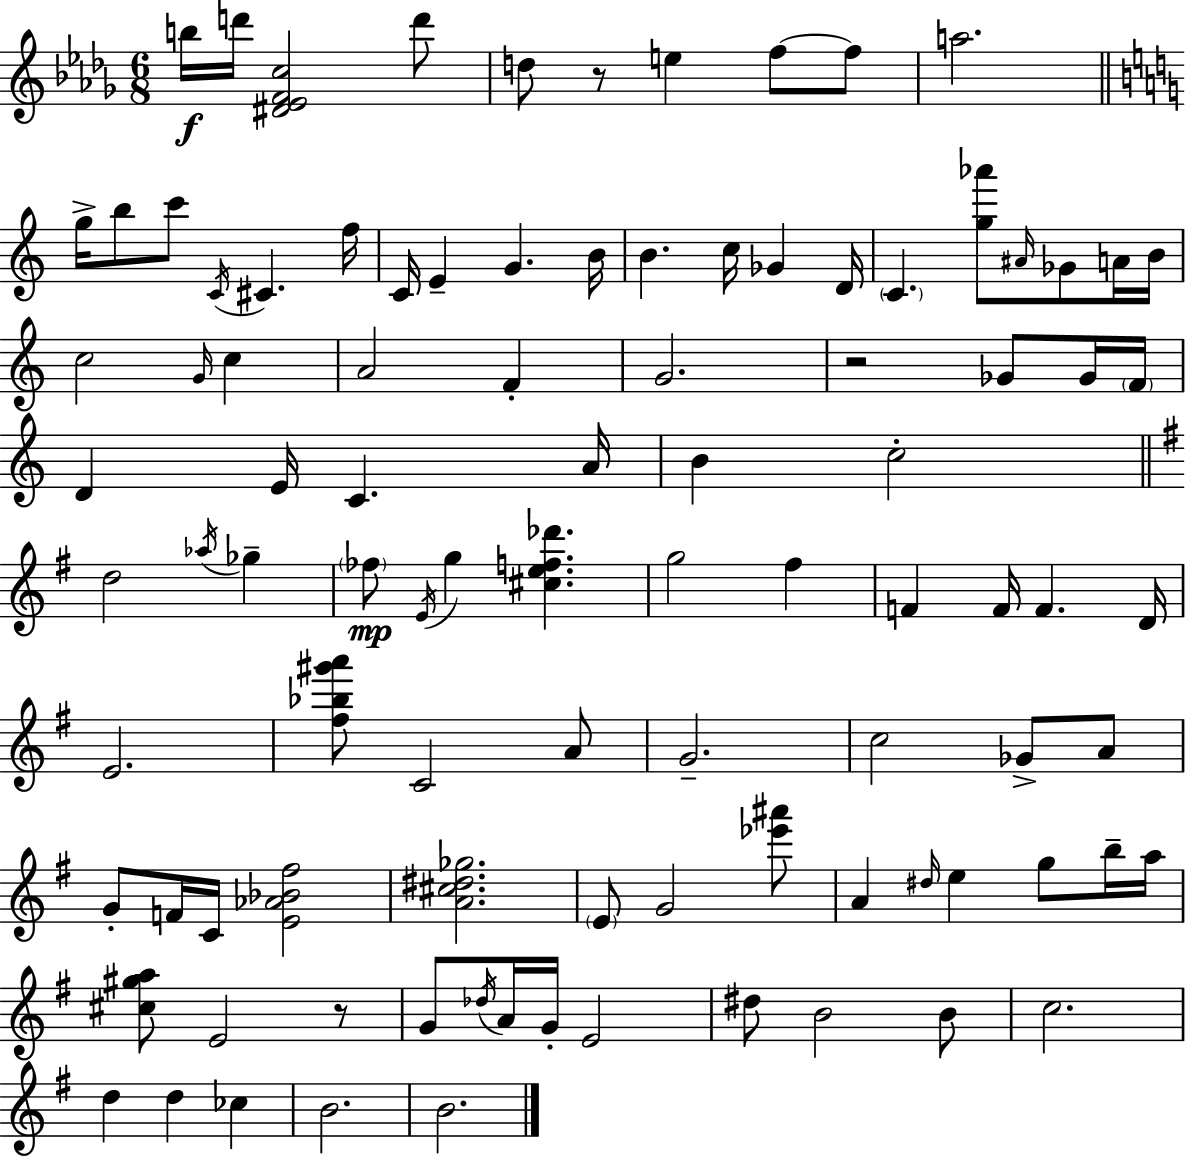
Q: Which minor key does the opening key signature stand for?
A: Bb minor